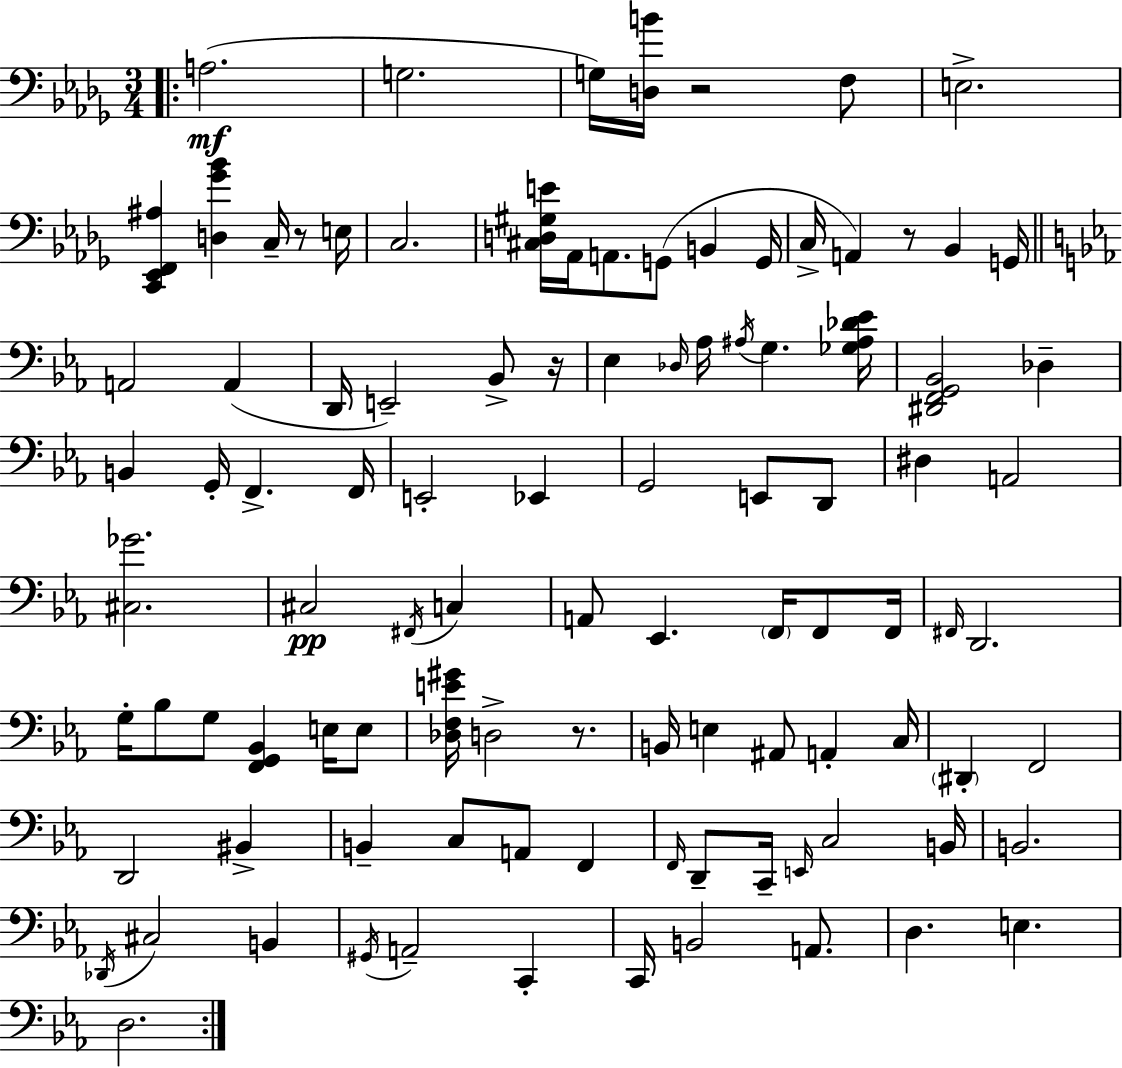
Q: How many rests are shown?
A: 5